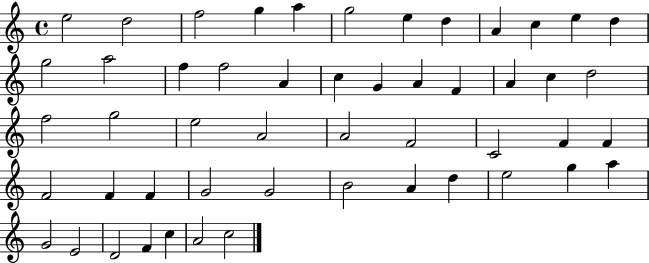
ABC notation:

X:1
T:
M:C
L:1/8
K:C
e4 d4 | f4 g2 a2 | g4 e2 d2 | A2 c2 e2 d2 |
g4 a4 | f2 f4 A2 | c2 G2 A2 F2 | A2 c2 d4 |
f4 g4 | e4 A4 | A4 F4 | C4 F2 F2 |
F4 F2 F2 | G4 G4 | B4 A2 d2 | e4 g2 a2 |
G4 E4 | D4 F2 c2 | A4 c4 |]